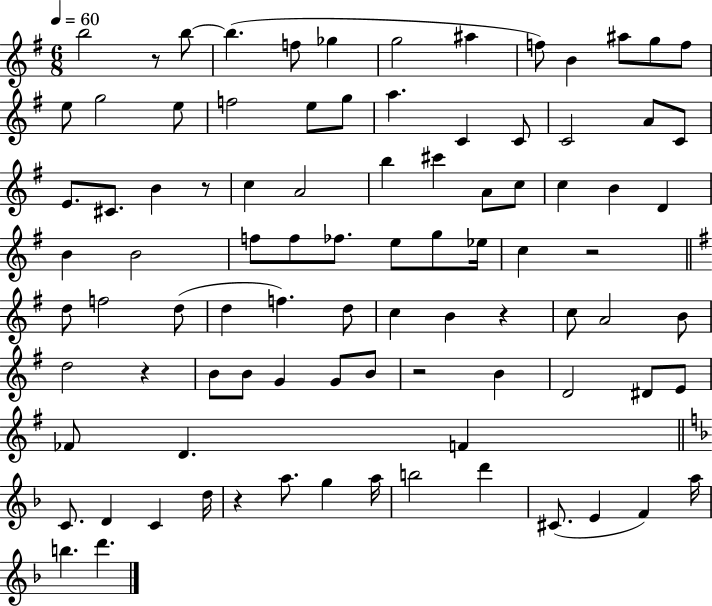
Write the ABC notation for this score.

X:1
T:
M:6/8
L:1/8
Q:1/4=60
K:G
b4 z b- | (b3 =f _g2 | g4 ^a2 | =f) B2 ^a g =f |
e g4 e | =f4 e g | a3 C2 C | C4 A C |
E3/2 ^C3/2 B2 z | c2 A4 | b2 ^c'2 A =c | c2 B2 D2 |
B2 B4 | =f =f _f3/2 e g _e/2 | c2 z4 ||
K:Em
d =f4 (d | d2 =f3) d | c2 B2 z2 | c A4 B |
d4 z2 | B B G2 G B | z4 B2 | D4 ^D E |
_F D3 =F2 ||
K:F
C3/2 D2 C2 d/2 | z2 a3/2 g2 a/2 | =b4 d'2 | (^C3/2 E2 F2) a/2 |
=b3 d'3 |]